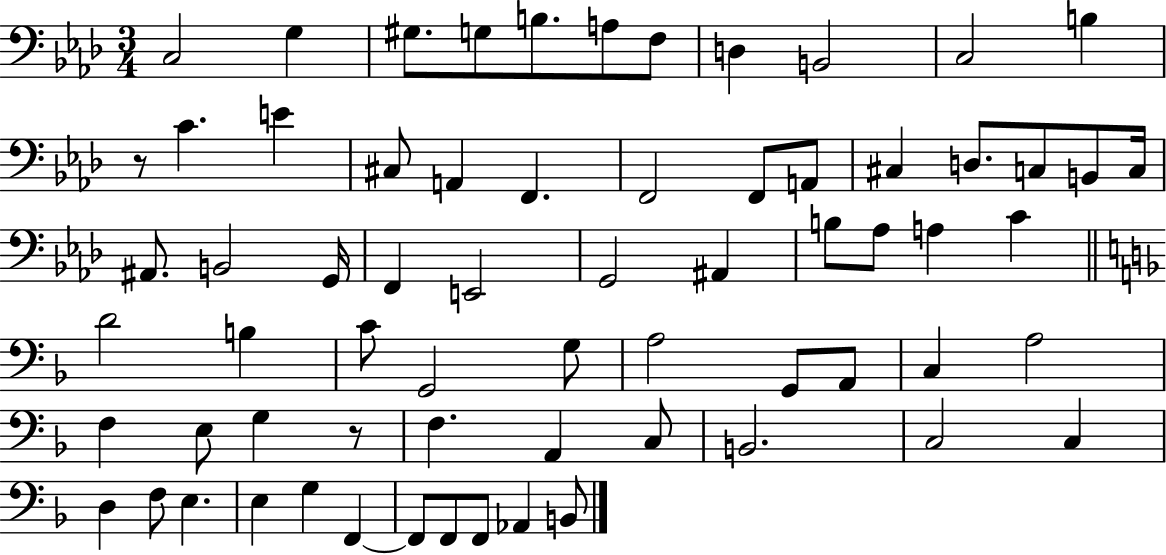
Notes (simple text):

C3/h G3/q G#3/e. G3/e B3/e. A3/e F3/e D3/q B2/h C3/h B3/q R/e C4/q. E4/q C#3/e A2/q F2/q. F2/h F2/e A2/e C#3/q D3/e. C3/e B2/e C3/s A#2/e. B2/h G2/s F2/q E2/h G2/h A#2/q B3/e Ab3/e A3/q C4/q D4/h B3/q C4/e G2/h G3/e A3/h G2/e A2/e C3/q A3/h F3/q E3/e G3/q R/e F3/q. A2/q C3/e B2/h. C3/h C3/q D3/q F3/e E3/q. E3/q G3/q F2/q F2/e F2/e F2/e Ab2/q B2/e